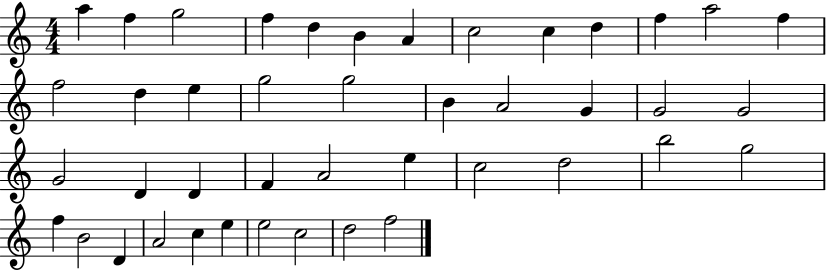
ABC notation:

X:1
T:
M:4/4
L:1/8
K:C
a2 f2 g4 | f2 d2 B2 A2 | c4 c2 d2 | f2 a4 f2 |
f4 d2 e2 | g4 g4 | B2 A4 G2 | G4 G4 |
G4 D2 D2 | F2 A4 e2 | c4 d4 | b4 g4 |
f2 B4 D2 | A4 c2 e2 | e4 c4 | d4 f4 |]